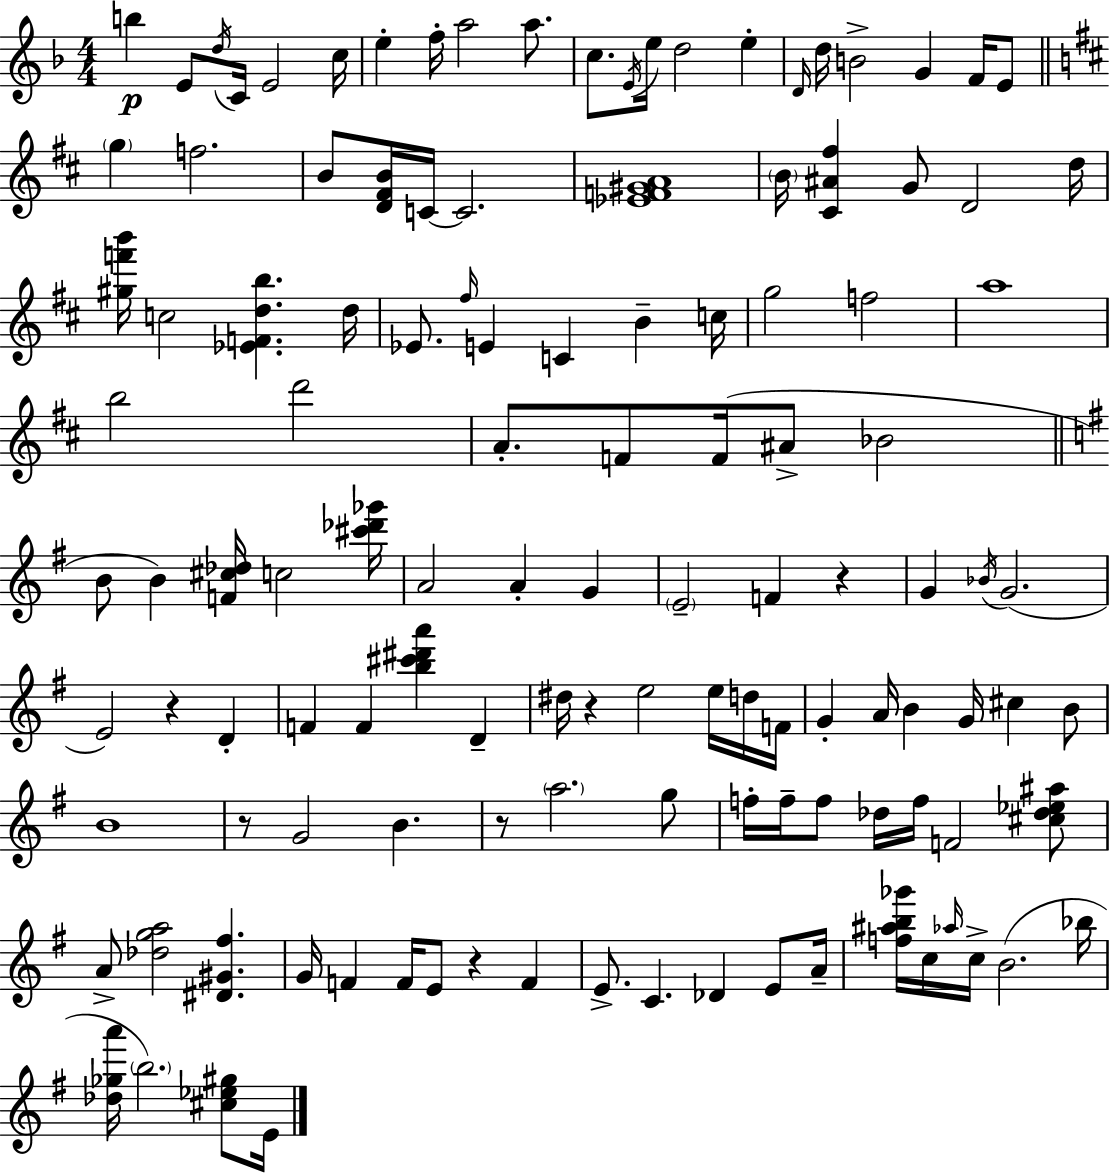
B5/q E4/e {D5/s} C4/s E4/h C5/s E5/q F5/s A5/h A5/e. C5/e. {E4/s} E5/s D5/h E5/q {D4/s} D5/s B4/h G4/q F4/s E4/e G5/q F5/h. B4/e [D4,F#4,B4]/s C4/s C4/h. [Eb4,F4,G#4,A4]/w B4/s [C#4,A#4,F#5]/q G4/e D4/h D5/s [G#5,F6,B6]/s C5/h [Eb4,F4,D5,B5]/q. D5/s Eb4/e. {F#5/s} E4/q C4/q B4/q C5/s G5/h F5/h A5/w B5/h D6/h A4/e. F4/e F4/s A#4/e Bb4/h B4/e B4/q [F4,C#5,Db5]/s C5/h [C#6,Db6,Gb6]/s A4/h A4/q G4/q E4/h F4/q R/q G4/q {Bb4/s} G4/h. E4/h R/q D4/q F4/q F4/q [B5,C#6,D#6,A6]/q D4/q D#5/s R/q E5/h E5/s D5/s F4/s G4/q A4/s B4/q G4/s C#5/q B4/e B4/w R/e G4/h B4/q. R/e A5/h. G5/e F5/s F5/s F5/e Db5/s F5/s F4/h [C#5,Db5,Eb5,A#5]/e A4/e [Db5,G5,A5]/h [D#4,G#4,F#5]/q. G4/s F4/q F4/s E4/e R/q F4/q E4/e. C4/q. Db4/q E4/e A4/s [F5,A#5,B5,Gb6]/s C5/s {Ab5/s} C5/s B4/h. Bb5/s [Db5,Gb5,A6]/s B5/h. [C#5,Eb5,G#5]/e E4/s